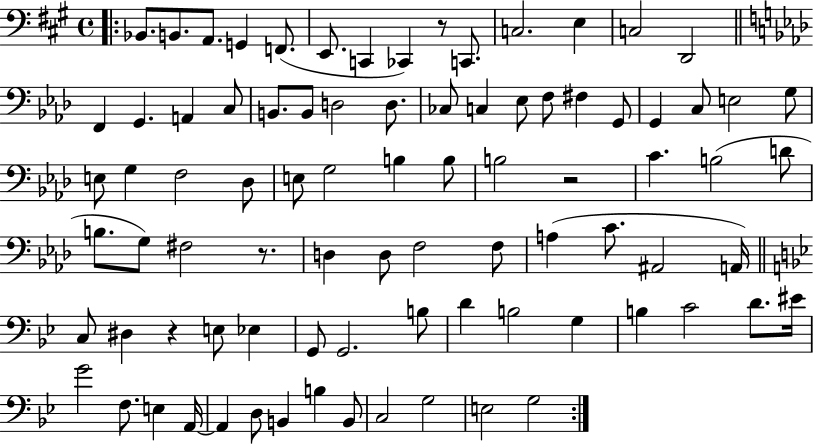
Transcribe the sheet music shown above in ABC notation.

X:1
T:
M:C
L:1/8
K:A clef=bass
|: _B,,3/2 =B,,3/2 A,,3/2 =G,,2 (=F,,3/2 | E,,3/2 =C,,2 _C,,2) z =C,,3/2 | =C,6 E,2 | =C,4 D,,4 ||
K:Fm clef=bass
F,,2 G,,3 =A,,2 C, | =B,,3/2 =B,, =D,4 =D,3/2 | _C, =C,2 E, F, ^F,2 G,, | G,,2 C, =E,4 G, |
=E, G,2 F,4 D, | =E, G,4 =B,2 =B, | =B,4 z4 | C3 (=B,4 =D |
=B,3/2 G,) ^F,4 z3/2 | =D,2 =D, F,4 F, | (=A,2 C3/2 ^A,,4 =A,,/2) ||
K:Bb clef=bass
C, ^D,2 z2 =E, _E,2 | G,, G,,6 =B, | D2 =B,4 G,2 | =B,2 C4 D3/2 ^E/2 |
G4 F,3/2 =E,2 A,,/2- | A,,2 D, =B,,2 =B,2 =B,, | C,4 G,4 | =E,4 G,4 :|